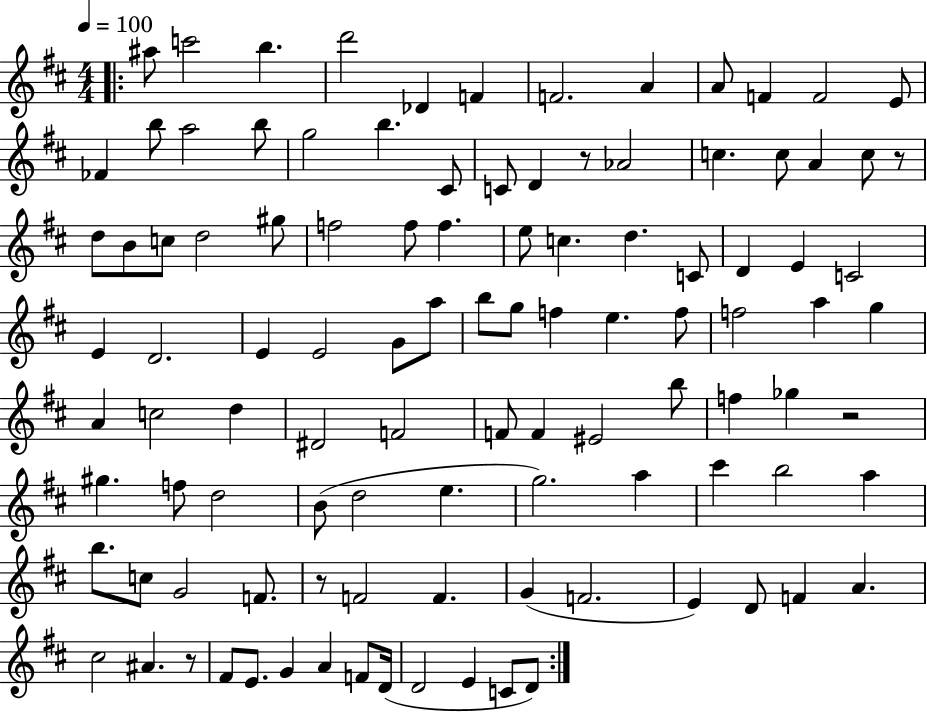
{
  \clef treble
  \numericTimeSignature
  \time 4/4
  \key d \major
  \tempo 4 = 100
  \repeat volta 2 { \bar ".|:" ais''8 c'''2 b''4. | d'''2 des'4 f'4 | f'2. a'4 | a'8 f'4 f'2 e'8 | \break fes'4 b''8 a''2 b''8 | g''2 b''4. cis'8 | c'8 d'4 r8 aes'2 | c''4. c''8 a'4 c''8 r8 | \break d''8 b'8 c''8 d''2 gis''8 | f''2 f''8 f''4. | e''8 c''4. d''4. c'8 | d'4 e'4 c'2 | \break e'4 d'2. | e'4 e'2 g'8 a''8 | b''8 g''8 f''4 e''4. f''8 | f''2 a''4 g''4 | \break a'4 c''2 d''4 | dis'2 f'2 | f'8 f'4 eis'2 b''8 | f''4 ges''4 r2 | \break gis''4. f''8 d''2 | b'8( d''2 e''4. | g''2.) a''4 | cis'''4 b''2 a''4 | \break b''8. c''8 g'2 f'8. | r8 f'2 f'4. | g'4( f'2. | e'4) d'8 f'4 a'4. | \break cis''2 ais'4. r8 | fis'8 e'8. g'4 a'4 f'8 d'16( | d'2 e'4 c'8 d'8) | }
}